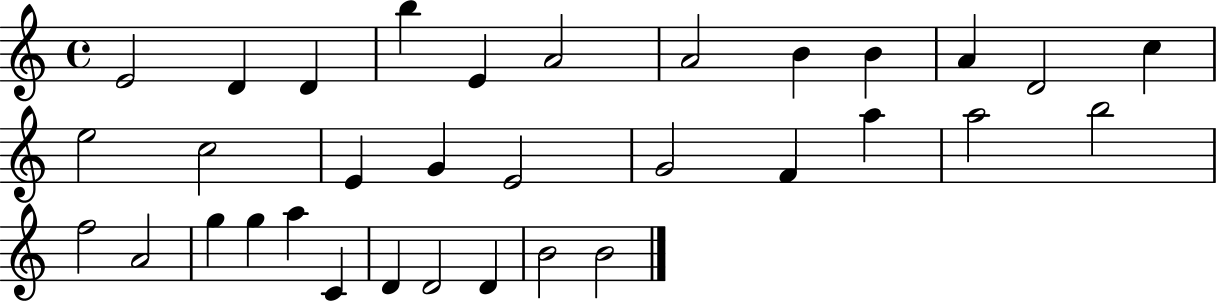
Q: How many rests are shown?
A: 0